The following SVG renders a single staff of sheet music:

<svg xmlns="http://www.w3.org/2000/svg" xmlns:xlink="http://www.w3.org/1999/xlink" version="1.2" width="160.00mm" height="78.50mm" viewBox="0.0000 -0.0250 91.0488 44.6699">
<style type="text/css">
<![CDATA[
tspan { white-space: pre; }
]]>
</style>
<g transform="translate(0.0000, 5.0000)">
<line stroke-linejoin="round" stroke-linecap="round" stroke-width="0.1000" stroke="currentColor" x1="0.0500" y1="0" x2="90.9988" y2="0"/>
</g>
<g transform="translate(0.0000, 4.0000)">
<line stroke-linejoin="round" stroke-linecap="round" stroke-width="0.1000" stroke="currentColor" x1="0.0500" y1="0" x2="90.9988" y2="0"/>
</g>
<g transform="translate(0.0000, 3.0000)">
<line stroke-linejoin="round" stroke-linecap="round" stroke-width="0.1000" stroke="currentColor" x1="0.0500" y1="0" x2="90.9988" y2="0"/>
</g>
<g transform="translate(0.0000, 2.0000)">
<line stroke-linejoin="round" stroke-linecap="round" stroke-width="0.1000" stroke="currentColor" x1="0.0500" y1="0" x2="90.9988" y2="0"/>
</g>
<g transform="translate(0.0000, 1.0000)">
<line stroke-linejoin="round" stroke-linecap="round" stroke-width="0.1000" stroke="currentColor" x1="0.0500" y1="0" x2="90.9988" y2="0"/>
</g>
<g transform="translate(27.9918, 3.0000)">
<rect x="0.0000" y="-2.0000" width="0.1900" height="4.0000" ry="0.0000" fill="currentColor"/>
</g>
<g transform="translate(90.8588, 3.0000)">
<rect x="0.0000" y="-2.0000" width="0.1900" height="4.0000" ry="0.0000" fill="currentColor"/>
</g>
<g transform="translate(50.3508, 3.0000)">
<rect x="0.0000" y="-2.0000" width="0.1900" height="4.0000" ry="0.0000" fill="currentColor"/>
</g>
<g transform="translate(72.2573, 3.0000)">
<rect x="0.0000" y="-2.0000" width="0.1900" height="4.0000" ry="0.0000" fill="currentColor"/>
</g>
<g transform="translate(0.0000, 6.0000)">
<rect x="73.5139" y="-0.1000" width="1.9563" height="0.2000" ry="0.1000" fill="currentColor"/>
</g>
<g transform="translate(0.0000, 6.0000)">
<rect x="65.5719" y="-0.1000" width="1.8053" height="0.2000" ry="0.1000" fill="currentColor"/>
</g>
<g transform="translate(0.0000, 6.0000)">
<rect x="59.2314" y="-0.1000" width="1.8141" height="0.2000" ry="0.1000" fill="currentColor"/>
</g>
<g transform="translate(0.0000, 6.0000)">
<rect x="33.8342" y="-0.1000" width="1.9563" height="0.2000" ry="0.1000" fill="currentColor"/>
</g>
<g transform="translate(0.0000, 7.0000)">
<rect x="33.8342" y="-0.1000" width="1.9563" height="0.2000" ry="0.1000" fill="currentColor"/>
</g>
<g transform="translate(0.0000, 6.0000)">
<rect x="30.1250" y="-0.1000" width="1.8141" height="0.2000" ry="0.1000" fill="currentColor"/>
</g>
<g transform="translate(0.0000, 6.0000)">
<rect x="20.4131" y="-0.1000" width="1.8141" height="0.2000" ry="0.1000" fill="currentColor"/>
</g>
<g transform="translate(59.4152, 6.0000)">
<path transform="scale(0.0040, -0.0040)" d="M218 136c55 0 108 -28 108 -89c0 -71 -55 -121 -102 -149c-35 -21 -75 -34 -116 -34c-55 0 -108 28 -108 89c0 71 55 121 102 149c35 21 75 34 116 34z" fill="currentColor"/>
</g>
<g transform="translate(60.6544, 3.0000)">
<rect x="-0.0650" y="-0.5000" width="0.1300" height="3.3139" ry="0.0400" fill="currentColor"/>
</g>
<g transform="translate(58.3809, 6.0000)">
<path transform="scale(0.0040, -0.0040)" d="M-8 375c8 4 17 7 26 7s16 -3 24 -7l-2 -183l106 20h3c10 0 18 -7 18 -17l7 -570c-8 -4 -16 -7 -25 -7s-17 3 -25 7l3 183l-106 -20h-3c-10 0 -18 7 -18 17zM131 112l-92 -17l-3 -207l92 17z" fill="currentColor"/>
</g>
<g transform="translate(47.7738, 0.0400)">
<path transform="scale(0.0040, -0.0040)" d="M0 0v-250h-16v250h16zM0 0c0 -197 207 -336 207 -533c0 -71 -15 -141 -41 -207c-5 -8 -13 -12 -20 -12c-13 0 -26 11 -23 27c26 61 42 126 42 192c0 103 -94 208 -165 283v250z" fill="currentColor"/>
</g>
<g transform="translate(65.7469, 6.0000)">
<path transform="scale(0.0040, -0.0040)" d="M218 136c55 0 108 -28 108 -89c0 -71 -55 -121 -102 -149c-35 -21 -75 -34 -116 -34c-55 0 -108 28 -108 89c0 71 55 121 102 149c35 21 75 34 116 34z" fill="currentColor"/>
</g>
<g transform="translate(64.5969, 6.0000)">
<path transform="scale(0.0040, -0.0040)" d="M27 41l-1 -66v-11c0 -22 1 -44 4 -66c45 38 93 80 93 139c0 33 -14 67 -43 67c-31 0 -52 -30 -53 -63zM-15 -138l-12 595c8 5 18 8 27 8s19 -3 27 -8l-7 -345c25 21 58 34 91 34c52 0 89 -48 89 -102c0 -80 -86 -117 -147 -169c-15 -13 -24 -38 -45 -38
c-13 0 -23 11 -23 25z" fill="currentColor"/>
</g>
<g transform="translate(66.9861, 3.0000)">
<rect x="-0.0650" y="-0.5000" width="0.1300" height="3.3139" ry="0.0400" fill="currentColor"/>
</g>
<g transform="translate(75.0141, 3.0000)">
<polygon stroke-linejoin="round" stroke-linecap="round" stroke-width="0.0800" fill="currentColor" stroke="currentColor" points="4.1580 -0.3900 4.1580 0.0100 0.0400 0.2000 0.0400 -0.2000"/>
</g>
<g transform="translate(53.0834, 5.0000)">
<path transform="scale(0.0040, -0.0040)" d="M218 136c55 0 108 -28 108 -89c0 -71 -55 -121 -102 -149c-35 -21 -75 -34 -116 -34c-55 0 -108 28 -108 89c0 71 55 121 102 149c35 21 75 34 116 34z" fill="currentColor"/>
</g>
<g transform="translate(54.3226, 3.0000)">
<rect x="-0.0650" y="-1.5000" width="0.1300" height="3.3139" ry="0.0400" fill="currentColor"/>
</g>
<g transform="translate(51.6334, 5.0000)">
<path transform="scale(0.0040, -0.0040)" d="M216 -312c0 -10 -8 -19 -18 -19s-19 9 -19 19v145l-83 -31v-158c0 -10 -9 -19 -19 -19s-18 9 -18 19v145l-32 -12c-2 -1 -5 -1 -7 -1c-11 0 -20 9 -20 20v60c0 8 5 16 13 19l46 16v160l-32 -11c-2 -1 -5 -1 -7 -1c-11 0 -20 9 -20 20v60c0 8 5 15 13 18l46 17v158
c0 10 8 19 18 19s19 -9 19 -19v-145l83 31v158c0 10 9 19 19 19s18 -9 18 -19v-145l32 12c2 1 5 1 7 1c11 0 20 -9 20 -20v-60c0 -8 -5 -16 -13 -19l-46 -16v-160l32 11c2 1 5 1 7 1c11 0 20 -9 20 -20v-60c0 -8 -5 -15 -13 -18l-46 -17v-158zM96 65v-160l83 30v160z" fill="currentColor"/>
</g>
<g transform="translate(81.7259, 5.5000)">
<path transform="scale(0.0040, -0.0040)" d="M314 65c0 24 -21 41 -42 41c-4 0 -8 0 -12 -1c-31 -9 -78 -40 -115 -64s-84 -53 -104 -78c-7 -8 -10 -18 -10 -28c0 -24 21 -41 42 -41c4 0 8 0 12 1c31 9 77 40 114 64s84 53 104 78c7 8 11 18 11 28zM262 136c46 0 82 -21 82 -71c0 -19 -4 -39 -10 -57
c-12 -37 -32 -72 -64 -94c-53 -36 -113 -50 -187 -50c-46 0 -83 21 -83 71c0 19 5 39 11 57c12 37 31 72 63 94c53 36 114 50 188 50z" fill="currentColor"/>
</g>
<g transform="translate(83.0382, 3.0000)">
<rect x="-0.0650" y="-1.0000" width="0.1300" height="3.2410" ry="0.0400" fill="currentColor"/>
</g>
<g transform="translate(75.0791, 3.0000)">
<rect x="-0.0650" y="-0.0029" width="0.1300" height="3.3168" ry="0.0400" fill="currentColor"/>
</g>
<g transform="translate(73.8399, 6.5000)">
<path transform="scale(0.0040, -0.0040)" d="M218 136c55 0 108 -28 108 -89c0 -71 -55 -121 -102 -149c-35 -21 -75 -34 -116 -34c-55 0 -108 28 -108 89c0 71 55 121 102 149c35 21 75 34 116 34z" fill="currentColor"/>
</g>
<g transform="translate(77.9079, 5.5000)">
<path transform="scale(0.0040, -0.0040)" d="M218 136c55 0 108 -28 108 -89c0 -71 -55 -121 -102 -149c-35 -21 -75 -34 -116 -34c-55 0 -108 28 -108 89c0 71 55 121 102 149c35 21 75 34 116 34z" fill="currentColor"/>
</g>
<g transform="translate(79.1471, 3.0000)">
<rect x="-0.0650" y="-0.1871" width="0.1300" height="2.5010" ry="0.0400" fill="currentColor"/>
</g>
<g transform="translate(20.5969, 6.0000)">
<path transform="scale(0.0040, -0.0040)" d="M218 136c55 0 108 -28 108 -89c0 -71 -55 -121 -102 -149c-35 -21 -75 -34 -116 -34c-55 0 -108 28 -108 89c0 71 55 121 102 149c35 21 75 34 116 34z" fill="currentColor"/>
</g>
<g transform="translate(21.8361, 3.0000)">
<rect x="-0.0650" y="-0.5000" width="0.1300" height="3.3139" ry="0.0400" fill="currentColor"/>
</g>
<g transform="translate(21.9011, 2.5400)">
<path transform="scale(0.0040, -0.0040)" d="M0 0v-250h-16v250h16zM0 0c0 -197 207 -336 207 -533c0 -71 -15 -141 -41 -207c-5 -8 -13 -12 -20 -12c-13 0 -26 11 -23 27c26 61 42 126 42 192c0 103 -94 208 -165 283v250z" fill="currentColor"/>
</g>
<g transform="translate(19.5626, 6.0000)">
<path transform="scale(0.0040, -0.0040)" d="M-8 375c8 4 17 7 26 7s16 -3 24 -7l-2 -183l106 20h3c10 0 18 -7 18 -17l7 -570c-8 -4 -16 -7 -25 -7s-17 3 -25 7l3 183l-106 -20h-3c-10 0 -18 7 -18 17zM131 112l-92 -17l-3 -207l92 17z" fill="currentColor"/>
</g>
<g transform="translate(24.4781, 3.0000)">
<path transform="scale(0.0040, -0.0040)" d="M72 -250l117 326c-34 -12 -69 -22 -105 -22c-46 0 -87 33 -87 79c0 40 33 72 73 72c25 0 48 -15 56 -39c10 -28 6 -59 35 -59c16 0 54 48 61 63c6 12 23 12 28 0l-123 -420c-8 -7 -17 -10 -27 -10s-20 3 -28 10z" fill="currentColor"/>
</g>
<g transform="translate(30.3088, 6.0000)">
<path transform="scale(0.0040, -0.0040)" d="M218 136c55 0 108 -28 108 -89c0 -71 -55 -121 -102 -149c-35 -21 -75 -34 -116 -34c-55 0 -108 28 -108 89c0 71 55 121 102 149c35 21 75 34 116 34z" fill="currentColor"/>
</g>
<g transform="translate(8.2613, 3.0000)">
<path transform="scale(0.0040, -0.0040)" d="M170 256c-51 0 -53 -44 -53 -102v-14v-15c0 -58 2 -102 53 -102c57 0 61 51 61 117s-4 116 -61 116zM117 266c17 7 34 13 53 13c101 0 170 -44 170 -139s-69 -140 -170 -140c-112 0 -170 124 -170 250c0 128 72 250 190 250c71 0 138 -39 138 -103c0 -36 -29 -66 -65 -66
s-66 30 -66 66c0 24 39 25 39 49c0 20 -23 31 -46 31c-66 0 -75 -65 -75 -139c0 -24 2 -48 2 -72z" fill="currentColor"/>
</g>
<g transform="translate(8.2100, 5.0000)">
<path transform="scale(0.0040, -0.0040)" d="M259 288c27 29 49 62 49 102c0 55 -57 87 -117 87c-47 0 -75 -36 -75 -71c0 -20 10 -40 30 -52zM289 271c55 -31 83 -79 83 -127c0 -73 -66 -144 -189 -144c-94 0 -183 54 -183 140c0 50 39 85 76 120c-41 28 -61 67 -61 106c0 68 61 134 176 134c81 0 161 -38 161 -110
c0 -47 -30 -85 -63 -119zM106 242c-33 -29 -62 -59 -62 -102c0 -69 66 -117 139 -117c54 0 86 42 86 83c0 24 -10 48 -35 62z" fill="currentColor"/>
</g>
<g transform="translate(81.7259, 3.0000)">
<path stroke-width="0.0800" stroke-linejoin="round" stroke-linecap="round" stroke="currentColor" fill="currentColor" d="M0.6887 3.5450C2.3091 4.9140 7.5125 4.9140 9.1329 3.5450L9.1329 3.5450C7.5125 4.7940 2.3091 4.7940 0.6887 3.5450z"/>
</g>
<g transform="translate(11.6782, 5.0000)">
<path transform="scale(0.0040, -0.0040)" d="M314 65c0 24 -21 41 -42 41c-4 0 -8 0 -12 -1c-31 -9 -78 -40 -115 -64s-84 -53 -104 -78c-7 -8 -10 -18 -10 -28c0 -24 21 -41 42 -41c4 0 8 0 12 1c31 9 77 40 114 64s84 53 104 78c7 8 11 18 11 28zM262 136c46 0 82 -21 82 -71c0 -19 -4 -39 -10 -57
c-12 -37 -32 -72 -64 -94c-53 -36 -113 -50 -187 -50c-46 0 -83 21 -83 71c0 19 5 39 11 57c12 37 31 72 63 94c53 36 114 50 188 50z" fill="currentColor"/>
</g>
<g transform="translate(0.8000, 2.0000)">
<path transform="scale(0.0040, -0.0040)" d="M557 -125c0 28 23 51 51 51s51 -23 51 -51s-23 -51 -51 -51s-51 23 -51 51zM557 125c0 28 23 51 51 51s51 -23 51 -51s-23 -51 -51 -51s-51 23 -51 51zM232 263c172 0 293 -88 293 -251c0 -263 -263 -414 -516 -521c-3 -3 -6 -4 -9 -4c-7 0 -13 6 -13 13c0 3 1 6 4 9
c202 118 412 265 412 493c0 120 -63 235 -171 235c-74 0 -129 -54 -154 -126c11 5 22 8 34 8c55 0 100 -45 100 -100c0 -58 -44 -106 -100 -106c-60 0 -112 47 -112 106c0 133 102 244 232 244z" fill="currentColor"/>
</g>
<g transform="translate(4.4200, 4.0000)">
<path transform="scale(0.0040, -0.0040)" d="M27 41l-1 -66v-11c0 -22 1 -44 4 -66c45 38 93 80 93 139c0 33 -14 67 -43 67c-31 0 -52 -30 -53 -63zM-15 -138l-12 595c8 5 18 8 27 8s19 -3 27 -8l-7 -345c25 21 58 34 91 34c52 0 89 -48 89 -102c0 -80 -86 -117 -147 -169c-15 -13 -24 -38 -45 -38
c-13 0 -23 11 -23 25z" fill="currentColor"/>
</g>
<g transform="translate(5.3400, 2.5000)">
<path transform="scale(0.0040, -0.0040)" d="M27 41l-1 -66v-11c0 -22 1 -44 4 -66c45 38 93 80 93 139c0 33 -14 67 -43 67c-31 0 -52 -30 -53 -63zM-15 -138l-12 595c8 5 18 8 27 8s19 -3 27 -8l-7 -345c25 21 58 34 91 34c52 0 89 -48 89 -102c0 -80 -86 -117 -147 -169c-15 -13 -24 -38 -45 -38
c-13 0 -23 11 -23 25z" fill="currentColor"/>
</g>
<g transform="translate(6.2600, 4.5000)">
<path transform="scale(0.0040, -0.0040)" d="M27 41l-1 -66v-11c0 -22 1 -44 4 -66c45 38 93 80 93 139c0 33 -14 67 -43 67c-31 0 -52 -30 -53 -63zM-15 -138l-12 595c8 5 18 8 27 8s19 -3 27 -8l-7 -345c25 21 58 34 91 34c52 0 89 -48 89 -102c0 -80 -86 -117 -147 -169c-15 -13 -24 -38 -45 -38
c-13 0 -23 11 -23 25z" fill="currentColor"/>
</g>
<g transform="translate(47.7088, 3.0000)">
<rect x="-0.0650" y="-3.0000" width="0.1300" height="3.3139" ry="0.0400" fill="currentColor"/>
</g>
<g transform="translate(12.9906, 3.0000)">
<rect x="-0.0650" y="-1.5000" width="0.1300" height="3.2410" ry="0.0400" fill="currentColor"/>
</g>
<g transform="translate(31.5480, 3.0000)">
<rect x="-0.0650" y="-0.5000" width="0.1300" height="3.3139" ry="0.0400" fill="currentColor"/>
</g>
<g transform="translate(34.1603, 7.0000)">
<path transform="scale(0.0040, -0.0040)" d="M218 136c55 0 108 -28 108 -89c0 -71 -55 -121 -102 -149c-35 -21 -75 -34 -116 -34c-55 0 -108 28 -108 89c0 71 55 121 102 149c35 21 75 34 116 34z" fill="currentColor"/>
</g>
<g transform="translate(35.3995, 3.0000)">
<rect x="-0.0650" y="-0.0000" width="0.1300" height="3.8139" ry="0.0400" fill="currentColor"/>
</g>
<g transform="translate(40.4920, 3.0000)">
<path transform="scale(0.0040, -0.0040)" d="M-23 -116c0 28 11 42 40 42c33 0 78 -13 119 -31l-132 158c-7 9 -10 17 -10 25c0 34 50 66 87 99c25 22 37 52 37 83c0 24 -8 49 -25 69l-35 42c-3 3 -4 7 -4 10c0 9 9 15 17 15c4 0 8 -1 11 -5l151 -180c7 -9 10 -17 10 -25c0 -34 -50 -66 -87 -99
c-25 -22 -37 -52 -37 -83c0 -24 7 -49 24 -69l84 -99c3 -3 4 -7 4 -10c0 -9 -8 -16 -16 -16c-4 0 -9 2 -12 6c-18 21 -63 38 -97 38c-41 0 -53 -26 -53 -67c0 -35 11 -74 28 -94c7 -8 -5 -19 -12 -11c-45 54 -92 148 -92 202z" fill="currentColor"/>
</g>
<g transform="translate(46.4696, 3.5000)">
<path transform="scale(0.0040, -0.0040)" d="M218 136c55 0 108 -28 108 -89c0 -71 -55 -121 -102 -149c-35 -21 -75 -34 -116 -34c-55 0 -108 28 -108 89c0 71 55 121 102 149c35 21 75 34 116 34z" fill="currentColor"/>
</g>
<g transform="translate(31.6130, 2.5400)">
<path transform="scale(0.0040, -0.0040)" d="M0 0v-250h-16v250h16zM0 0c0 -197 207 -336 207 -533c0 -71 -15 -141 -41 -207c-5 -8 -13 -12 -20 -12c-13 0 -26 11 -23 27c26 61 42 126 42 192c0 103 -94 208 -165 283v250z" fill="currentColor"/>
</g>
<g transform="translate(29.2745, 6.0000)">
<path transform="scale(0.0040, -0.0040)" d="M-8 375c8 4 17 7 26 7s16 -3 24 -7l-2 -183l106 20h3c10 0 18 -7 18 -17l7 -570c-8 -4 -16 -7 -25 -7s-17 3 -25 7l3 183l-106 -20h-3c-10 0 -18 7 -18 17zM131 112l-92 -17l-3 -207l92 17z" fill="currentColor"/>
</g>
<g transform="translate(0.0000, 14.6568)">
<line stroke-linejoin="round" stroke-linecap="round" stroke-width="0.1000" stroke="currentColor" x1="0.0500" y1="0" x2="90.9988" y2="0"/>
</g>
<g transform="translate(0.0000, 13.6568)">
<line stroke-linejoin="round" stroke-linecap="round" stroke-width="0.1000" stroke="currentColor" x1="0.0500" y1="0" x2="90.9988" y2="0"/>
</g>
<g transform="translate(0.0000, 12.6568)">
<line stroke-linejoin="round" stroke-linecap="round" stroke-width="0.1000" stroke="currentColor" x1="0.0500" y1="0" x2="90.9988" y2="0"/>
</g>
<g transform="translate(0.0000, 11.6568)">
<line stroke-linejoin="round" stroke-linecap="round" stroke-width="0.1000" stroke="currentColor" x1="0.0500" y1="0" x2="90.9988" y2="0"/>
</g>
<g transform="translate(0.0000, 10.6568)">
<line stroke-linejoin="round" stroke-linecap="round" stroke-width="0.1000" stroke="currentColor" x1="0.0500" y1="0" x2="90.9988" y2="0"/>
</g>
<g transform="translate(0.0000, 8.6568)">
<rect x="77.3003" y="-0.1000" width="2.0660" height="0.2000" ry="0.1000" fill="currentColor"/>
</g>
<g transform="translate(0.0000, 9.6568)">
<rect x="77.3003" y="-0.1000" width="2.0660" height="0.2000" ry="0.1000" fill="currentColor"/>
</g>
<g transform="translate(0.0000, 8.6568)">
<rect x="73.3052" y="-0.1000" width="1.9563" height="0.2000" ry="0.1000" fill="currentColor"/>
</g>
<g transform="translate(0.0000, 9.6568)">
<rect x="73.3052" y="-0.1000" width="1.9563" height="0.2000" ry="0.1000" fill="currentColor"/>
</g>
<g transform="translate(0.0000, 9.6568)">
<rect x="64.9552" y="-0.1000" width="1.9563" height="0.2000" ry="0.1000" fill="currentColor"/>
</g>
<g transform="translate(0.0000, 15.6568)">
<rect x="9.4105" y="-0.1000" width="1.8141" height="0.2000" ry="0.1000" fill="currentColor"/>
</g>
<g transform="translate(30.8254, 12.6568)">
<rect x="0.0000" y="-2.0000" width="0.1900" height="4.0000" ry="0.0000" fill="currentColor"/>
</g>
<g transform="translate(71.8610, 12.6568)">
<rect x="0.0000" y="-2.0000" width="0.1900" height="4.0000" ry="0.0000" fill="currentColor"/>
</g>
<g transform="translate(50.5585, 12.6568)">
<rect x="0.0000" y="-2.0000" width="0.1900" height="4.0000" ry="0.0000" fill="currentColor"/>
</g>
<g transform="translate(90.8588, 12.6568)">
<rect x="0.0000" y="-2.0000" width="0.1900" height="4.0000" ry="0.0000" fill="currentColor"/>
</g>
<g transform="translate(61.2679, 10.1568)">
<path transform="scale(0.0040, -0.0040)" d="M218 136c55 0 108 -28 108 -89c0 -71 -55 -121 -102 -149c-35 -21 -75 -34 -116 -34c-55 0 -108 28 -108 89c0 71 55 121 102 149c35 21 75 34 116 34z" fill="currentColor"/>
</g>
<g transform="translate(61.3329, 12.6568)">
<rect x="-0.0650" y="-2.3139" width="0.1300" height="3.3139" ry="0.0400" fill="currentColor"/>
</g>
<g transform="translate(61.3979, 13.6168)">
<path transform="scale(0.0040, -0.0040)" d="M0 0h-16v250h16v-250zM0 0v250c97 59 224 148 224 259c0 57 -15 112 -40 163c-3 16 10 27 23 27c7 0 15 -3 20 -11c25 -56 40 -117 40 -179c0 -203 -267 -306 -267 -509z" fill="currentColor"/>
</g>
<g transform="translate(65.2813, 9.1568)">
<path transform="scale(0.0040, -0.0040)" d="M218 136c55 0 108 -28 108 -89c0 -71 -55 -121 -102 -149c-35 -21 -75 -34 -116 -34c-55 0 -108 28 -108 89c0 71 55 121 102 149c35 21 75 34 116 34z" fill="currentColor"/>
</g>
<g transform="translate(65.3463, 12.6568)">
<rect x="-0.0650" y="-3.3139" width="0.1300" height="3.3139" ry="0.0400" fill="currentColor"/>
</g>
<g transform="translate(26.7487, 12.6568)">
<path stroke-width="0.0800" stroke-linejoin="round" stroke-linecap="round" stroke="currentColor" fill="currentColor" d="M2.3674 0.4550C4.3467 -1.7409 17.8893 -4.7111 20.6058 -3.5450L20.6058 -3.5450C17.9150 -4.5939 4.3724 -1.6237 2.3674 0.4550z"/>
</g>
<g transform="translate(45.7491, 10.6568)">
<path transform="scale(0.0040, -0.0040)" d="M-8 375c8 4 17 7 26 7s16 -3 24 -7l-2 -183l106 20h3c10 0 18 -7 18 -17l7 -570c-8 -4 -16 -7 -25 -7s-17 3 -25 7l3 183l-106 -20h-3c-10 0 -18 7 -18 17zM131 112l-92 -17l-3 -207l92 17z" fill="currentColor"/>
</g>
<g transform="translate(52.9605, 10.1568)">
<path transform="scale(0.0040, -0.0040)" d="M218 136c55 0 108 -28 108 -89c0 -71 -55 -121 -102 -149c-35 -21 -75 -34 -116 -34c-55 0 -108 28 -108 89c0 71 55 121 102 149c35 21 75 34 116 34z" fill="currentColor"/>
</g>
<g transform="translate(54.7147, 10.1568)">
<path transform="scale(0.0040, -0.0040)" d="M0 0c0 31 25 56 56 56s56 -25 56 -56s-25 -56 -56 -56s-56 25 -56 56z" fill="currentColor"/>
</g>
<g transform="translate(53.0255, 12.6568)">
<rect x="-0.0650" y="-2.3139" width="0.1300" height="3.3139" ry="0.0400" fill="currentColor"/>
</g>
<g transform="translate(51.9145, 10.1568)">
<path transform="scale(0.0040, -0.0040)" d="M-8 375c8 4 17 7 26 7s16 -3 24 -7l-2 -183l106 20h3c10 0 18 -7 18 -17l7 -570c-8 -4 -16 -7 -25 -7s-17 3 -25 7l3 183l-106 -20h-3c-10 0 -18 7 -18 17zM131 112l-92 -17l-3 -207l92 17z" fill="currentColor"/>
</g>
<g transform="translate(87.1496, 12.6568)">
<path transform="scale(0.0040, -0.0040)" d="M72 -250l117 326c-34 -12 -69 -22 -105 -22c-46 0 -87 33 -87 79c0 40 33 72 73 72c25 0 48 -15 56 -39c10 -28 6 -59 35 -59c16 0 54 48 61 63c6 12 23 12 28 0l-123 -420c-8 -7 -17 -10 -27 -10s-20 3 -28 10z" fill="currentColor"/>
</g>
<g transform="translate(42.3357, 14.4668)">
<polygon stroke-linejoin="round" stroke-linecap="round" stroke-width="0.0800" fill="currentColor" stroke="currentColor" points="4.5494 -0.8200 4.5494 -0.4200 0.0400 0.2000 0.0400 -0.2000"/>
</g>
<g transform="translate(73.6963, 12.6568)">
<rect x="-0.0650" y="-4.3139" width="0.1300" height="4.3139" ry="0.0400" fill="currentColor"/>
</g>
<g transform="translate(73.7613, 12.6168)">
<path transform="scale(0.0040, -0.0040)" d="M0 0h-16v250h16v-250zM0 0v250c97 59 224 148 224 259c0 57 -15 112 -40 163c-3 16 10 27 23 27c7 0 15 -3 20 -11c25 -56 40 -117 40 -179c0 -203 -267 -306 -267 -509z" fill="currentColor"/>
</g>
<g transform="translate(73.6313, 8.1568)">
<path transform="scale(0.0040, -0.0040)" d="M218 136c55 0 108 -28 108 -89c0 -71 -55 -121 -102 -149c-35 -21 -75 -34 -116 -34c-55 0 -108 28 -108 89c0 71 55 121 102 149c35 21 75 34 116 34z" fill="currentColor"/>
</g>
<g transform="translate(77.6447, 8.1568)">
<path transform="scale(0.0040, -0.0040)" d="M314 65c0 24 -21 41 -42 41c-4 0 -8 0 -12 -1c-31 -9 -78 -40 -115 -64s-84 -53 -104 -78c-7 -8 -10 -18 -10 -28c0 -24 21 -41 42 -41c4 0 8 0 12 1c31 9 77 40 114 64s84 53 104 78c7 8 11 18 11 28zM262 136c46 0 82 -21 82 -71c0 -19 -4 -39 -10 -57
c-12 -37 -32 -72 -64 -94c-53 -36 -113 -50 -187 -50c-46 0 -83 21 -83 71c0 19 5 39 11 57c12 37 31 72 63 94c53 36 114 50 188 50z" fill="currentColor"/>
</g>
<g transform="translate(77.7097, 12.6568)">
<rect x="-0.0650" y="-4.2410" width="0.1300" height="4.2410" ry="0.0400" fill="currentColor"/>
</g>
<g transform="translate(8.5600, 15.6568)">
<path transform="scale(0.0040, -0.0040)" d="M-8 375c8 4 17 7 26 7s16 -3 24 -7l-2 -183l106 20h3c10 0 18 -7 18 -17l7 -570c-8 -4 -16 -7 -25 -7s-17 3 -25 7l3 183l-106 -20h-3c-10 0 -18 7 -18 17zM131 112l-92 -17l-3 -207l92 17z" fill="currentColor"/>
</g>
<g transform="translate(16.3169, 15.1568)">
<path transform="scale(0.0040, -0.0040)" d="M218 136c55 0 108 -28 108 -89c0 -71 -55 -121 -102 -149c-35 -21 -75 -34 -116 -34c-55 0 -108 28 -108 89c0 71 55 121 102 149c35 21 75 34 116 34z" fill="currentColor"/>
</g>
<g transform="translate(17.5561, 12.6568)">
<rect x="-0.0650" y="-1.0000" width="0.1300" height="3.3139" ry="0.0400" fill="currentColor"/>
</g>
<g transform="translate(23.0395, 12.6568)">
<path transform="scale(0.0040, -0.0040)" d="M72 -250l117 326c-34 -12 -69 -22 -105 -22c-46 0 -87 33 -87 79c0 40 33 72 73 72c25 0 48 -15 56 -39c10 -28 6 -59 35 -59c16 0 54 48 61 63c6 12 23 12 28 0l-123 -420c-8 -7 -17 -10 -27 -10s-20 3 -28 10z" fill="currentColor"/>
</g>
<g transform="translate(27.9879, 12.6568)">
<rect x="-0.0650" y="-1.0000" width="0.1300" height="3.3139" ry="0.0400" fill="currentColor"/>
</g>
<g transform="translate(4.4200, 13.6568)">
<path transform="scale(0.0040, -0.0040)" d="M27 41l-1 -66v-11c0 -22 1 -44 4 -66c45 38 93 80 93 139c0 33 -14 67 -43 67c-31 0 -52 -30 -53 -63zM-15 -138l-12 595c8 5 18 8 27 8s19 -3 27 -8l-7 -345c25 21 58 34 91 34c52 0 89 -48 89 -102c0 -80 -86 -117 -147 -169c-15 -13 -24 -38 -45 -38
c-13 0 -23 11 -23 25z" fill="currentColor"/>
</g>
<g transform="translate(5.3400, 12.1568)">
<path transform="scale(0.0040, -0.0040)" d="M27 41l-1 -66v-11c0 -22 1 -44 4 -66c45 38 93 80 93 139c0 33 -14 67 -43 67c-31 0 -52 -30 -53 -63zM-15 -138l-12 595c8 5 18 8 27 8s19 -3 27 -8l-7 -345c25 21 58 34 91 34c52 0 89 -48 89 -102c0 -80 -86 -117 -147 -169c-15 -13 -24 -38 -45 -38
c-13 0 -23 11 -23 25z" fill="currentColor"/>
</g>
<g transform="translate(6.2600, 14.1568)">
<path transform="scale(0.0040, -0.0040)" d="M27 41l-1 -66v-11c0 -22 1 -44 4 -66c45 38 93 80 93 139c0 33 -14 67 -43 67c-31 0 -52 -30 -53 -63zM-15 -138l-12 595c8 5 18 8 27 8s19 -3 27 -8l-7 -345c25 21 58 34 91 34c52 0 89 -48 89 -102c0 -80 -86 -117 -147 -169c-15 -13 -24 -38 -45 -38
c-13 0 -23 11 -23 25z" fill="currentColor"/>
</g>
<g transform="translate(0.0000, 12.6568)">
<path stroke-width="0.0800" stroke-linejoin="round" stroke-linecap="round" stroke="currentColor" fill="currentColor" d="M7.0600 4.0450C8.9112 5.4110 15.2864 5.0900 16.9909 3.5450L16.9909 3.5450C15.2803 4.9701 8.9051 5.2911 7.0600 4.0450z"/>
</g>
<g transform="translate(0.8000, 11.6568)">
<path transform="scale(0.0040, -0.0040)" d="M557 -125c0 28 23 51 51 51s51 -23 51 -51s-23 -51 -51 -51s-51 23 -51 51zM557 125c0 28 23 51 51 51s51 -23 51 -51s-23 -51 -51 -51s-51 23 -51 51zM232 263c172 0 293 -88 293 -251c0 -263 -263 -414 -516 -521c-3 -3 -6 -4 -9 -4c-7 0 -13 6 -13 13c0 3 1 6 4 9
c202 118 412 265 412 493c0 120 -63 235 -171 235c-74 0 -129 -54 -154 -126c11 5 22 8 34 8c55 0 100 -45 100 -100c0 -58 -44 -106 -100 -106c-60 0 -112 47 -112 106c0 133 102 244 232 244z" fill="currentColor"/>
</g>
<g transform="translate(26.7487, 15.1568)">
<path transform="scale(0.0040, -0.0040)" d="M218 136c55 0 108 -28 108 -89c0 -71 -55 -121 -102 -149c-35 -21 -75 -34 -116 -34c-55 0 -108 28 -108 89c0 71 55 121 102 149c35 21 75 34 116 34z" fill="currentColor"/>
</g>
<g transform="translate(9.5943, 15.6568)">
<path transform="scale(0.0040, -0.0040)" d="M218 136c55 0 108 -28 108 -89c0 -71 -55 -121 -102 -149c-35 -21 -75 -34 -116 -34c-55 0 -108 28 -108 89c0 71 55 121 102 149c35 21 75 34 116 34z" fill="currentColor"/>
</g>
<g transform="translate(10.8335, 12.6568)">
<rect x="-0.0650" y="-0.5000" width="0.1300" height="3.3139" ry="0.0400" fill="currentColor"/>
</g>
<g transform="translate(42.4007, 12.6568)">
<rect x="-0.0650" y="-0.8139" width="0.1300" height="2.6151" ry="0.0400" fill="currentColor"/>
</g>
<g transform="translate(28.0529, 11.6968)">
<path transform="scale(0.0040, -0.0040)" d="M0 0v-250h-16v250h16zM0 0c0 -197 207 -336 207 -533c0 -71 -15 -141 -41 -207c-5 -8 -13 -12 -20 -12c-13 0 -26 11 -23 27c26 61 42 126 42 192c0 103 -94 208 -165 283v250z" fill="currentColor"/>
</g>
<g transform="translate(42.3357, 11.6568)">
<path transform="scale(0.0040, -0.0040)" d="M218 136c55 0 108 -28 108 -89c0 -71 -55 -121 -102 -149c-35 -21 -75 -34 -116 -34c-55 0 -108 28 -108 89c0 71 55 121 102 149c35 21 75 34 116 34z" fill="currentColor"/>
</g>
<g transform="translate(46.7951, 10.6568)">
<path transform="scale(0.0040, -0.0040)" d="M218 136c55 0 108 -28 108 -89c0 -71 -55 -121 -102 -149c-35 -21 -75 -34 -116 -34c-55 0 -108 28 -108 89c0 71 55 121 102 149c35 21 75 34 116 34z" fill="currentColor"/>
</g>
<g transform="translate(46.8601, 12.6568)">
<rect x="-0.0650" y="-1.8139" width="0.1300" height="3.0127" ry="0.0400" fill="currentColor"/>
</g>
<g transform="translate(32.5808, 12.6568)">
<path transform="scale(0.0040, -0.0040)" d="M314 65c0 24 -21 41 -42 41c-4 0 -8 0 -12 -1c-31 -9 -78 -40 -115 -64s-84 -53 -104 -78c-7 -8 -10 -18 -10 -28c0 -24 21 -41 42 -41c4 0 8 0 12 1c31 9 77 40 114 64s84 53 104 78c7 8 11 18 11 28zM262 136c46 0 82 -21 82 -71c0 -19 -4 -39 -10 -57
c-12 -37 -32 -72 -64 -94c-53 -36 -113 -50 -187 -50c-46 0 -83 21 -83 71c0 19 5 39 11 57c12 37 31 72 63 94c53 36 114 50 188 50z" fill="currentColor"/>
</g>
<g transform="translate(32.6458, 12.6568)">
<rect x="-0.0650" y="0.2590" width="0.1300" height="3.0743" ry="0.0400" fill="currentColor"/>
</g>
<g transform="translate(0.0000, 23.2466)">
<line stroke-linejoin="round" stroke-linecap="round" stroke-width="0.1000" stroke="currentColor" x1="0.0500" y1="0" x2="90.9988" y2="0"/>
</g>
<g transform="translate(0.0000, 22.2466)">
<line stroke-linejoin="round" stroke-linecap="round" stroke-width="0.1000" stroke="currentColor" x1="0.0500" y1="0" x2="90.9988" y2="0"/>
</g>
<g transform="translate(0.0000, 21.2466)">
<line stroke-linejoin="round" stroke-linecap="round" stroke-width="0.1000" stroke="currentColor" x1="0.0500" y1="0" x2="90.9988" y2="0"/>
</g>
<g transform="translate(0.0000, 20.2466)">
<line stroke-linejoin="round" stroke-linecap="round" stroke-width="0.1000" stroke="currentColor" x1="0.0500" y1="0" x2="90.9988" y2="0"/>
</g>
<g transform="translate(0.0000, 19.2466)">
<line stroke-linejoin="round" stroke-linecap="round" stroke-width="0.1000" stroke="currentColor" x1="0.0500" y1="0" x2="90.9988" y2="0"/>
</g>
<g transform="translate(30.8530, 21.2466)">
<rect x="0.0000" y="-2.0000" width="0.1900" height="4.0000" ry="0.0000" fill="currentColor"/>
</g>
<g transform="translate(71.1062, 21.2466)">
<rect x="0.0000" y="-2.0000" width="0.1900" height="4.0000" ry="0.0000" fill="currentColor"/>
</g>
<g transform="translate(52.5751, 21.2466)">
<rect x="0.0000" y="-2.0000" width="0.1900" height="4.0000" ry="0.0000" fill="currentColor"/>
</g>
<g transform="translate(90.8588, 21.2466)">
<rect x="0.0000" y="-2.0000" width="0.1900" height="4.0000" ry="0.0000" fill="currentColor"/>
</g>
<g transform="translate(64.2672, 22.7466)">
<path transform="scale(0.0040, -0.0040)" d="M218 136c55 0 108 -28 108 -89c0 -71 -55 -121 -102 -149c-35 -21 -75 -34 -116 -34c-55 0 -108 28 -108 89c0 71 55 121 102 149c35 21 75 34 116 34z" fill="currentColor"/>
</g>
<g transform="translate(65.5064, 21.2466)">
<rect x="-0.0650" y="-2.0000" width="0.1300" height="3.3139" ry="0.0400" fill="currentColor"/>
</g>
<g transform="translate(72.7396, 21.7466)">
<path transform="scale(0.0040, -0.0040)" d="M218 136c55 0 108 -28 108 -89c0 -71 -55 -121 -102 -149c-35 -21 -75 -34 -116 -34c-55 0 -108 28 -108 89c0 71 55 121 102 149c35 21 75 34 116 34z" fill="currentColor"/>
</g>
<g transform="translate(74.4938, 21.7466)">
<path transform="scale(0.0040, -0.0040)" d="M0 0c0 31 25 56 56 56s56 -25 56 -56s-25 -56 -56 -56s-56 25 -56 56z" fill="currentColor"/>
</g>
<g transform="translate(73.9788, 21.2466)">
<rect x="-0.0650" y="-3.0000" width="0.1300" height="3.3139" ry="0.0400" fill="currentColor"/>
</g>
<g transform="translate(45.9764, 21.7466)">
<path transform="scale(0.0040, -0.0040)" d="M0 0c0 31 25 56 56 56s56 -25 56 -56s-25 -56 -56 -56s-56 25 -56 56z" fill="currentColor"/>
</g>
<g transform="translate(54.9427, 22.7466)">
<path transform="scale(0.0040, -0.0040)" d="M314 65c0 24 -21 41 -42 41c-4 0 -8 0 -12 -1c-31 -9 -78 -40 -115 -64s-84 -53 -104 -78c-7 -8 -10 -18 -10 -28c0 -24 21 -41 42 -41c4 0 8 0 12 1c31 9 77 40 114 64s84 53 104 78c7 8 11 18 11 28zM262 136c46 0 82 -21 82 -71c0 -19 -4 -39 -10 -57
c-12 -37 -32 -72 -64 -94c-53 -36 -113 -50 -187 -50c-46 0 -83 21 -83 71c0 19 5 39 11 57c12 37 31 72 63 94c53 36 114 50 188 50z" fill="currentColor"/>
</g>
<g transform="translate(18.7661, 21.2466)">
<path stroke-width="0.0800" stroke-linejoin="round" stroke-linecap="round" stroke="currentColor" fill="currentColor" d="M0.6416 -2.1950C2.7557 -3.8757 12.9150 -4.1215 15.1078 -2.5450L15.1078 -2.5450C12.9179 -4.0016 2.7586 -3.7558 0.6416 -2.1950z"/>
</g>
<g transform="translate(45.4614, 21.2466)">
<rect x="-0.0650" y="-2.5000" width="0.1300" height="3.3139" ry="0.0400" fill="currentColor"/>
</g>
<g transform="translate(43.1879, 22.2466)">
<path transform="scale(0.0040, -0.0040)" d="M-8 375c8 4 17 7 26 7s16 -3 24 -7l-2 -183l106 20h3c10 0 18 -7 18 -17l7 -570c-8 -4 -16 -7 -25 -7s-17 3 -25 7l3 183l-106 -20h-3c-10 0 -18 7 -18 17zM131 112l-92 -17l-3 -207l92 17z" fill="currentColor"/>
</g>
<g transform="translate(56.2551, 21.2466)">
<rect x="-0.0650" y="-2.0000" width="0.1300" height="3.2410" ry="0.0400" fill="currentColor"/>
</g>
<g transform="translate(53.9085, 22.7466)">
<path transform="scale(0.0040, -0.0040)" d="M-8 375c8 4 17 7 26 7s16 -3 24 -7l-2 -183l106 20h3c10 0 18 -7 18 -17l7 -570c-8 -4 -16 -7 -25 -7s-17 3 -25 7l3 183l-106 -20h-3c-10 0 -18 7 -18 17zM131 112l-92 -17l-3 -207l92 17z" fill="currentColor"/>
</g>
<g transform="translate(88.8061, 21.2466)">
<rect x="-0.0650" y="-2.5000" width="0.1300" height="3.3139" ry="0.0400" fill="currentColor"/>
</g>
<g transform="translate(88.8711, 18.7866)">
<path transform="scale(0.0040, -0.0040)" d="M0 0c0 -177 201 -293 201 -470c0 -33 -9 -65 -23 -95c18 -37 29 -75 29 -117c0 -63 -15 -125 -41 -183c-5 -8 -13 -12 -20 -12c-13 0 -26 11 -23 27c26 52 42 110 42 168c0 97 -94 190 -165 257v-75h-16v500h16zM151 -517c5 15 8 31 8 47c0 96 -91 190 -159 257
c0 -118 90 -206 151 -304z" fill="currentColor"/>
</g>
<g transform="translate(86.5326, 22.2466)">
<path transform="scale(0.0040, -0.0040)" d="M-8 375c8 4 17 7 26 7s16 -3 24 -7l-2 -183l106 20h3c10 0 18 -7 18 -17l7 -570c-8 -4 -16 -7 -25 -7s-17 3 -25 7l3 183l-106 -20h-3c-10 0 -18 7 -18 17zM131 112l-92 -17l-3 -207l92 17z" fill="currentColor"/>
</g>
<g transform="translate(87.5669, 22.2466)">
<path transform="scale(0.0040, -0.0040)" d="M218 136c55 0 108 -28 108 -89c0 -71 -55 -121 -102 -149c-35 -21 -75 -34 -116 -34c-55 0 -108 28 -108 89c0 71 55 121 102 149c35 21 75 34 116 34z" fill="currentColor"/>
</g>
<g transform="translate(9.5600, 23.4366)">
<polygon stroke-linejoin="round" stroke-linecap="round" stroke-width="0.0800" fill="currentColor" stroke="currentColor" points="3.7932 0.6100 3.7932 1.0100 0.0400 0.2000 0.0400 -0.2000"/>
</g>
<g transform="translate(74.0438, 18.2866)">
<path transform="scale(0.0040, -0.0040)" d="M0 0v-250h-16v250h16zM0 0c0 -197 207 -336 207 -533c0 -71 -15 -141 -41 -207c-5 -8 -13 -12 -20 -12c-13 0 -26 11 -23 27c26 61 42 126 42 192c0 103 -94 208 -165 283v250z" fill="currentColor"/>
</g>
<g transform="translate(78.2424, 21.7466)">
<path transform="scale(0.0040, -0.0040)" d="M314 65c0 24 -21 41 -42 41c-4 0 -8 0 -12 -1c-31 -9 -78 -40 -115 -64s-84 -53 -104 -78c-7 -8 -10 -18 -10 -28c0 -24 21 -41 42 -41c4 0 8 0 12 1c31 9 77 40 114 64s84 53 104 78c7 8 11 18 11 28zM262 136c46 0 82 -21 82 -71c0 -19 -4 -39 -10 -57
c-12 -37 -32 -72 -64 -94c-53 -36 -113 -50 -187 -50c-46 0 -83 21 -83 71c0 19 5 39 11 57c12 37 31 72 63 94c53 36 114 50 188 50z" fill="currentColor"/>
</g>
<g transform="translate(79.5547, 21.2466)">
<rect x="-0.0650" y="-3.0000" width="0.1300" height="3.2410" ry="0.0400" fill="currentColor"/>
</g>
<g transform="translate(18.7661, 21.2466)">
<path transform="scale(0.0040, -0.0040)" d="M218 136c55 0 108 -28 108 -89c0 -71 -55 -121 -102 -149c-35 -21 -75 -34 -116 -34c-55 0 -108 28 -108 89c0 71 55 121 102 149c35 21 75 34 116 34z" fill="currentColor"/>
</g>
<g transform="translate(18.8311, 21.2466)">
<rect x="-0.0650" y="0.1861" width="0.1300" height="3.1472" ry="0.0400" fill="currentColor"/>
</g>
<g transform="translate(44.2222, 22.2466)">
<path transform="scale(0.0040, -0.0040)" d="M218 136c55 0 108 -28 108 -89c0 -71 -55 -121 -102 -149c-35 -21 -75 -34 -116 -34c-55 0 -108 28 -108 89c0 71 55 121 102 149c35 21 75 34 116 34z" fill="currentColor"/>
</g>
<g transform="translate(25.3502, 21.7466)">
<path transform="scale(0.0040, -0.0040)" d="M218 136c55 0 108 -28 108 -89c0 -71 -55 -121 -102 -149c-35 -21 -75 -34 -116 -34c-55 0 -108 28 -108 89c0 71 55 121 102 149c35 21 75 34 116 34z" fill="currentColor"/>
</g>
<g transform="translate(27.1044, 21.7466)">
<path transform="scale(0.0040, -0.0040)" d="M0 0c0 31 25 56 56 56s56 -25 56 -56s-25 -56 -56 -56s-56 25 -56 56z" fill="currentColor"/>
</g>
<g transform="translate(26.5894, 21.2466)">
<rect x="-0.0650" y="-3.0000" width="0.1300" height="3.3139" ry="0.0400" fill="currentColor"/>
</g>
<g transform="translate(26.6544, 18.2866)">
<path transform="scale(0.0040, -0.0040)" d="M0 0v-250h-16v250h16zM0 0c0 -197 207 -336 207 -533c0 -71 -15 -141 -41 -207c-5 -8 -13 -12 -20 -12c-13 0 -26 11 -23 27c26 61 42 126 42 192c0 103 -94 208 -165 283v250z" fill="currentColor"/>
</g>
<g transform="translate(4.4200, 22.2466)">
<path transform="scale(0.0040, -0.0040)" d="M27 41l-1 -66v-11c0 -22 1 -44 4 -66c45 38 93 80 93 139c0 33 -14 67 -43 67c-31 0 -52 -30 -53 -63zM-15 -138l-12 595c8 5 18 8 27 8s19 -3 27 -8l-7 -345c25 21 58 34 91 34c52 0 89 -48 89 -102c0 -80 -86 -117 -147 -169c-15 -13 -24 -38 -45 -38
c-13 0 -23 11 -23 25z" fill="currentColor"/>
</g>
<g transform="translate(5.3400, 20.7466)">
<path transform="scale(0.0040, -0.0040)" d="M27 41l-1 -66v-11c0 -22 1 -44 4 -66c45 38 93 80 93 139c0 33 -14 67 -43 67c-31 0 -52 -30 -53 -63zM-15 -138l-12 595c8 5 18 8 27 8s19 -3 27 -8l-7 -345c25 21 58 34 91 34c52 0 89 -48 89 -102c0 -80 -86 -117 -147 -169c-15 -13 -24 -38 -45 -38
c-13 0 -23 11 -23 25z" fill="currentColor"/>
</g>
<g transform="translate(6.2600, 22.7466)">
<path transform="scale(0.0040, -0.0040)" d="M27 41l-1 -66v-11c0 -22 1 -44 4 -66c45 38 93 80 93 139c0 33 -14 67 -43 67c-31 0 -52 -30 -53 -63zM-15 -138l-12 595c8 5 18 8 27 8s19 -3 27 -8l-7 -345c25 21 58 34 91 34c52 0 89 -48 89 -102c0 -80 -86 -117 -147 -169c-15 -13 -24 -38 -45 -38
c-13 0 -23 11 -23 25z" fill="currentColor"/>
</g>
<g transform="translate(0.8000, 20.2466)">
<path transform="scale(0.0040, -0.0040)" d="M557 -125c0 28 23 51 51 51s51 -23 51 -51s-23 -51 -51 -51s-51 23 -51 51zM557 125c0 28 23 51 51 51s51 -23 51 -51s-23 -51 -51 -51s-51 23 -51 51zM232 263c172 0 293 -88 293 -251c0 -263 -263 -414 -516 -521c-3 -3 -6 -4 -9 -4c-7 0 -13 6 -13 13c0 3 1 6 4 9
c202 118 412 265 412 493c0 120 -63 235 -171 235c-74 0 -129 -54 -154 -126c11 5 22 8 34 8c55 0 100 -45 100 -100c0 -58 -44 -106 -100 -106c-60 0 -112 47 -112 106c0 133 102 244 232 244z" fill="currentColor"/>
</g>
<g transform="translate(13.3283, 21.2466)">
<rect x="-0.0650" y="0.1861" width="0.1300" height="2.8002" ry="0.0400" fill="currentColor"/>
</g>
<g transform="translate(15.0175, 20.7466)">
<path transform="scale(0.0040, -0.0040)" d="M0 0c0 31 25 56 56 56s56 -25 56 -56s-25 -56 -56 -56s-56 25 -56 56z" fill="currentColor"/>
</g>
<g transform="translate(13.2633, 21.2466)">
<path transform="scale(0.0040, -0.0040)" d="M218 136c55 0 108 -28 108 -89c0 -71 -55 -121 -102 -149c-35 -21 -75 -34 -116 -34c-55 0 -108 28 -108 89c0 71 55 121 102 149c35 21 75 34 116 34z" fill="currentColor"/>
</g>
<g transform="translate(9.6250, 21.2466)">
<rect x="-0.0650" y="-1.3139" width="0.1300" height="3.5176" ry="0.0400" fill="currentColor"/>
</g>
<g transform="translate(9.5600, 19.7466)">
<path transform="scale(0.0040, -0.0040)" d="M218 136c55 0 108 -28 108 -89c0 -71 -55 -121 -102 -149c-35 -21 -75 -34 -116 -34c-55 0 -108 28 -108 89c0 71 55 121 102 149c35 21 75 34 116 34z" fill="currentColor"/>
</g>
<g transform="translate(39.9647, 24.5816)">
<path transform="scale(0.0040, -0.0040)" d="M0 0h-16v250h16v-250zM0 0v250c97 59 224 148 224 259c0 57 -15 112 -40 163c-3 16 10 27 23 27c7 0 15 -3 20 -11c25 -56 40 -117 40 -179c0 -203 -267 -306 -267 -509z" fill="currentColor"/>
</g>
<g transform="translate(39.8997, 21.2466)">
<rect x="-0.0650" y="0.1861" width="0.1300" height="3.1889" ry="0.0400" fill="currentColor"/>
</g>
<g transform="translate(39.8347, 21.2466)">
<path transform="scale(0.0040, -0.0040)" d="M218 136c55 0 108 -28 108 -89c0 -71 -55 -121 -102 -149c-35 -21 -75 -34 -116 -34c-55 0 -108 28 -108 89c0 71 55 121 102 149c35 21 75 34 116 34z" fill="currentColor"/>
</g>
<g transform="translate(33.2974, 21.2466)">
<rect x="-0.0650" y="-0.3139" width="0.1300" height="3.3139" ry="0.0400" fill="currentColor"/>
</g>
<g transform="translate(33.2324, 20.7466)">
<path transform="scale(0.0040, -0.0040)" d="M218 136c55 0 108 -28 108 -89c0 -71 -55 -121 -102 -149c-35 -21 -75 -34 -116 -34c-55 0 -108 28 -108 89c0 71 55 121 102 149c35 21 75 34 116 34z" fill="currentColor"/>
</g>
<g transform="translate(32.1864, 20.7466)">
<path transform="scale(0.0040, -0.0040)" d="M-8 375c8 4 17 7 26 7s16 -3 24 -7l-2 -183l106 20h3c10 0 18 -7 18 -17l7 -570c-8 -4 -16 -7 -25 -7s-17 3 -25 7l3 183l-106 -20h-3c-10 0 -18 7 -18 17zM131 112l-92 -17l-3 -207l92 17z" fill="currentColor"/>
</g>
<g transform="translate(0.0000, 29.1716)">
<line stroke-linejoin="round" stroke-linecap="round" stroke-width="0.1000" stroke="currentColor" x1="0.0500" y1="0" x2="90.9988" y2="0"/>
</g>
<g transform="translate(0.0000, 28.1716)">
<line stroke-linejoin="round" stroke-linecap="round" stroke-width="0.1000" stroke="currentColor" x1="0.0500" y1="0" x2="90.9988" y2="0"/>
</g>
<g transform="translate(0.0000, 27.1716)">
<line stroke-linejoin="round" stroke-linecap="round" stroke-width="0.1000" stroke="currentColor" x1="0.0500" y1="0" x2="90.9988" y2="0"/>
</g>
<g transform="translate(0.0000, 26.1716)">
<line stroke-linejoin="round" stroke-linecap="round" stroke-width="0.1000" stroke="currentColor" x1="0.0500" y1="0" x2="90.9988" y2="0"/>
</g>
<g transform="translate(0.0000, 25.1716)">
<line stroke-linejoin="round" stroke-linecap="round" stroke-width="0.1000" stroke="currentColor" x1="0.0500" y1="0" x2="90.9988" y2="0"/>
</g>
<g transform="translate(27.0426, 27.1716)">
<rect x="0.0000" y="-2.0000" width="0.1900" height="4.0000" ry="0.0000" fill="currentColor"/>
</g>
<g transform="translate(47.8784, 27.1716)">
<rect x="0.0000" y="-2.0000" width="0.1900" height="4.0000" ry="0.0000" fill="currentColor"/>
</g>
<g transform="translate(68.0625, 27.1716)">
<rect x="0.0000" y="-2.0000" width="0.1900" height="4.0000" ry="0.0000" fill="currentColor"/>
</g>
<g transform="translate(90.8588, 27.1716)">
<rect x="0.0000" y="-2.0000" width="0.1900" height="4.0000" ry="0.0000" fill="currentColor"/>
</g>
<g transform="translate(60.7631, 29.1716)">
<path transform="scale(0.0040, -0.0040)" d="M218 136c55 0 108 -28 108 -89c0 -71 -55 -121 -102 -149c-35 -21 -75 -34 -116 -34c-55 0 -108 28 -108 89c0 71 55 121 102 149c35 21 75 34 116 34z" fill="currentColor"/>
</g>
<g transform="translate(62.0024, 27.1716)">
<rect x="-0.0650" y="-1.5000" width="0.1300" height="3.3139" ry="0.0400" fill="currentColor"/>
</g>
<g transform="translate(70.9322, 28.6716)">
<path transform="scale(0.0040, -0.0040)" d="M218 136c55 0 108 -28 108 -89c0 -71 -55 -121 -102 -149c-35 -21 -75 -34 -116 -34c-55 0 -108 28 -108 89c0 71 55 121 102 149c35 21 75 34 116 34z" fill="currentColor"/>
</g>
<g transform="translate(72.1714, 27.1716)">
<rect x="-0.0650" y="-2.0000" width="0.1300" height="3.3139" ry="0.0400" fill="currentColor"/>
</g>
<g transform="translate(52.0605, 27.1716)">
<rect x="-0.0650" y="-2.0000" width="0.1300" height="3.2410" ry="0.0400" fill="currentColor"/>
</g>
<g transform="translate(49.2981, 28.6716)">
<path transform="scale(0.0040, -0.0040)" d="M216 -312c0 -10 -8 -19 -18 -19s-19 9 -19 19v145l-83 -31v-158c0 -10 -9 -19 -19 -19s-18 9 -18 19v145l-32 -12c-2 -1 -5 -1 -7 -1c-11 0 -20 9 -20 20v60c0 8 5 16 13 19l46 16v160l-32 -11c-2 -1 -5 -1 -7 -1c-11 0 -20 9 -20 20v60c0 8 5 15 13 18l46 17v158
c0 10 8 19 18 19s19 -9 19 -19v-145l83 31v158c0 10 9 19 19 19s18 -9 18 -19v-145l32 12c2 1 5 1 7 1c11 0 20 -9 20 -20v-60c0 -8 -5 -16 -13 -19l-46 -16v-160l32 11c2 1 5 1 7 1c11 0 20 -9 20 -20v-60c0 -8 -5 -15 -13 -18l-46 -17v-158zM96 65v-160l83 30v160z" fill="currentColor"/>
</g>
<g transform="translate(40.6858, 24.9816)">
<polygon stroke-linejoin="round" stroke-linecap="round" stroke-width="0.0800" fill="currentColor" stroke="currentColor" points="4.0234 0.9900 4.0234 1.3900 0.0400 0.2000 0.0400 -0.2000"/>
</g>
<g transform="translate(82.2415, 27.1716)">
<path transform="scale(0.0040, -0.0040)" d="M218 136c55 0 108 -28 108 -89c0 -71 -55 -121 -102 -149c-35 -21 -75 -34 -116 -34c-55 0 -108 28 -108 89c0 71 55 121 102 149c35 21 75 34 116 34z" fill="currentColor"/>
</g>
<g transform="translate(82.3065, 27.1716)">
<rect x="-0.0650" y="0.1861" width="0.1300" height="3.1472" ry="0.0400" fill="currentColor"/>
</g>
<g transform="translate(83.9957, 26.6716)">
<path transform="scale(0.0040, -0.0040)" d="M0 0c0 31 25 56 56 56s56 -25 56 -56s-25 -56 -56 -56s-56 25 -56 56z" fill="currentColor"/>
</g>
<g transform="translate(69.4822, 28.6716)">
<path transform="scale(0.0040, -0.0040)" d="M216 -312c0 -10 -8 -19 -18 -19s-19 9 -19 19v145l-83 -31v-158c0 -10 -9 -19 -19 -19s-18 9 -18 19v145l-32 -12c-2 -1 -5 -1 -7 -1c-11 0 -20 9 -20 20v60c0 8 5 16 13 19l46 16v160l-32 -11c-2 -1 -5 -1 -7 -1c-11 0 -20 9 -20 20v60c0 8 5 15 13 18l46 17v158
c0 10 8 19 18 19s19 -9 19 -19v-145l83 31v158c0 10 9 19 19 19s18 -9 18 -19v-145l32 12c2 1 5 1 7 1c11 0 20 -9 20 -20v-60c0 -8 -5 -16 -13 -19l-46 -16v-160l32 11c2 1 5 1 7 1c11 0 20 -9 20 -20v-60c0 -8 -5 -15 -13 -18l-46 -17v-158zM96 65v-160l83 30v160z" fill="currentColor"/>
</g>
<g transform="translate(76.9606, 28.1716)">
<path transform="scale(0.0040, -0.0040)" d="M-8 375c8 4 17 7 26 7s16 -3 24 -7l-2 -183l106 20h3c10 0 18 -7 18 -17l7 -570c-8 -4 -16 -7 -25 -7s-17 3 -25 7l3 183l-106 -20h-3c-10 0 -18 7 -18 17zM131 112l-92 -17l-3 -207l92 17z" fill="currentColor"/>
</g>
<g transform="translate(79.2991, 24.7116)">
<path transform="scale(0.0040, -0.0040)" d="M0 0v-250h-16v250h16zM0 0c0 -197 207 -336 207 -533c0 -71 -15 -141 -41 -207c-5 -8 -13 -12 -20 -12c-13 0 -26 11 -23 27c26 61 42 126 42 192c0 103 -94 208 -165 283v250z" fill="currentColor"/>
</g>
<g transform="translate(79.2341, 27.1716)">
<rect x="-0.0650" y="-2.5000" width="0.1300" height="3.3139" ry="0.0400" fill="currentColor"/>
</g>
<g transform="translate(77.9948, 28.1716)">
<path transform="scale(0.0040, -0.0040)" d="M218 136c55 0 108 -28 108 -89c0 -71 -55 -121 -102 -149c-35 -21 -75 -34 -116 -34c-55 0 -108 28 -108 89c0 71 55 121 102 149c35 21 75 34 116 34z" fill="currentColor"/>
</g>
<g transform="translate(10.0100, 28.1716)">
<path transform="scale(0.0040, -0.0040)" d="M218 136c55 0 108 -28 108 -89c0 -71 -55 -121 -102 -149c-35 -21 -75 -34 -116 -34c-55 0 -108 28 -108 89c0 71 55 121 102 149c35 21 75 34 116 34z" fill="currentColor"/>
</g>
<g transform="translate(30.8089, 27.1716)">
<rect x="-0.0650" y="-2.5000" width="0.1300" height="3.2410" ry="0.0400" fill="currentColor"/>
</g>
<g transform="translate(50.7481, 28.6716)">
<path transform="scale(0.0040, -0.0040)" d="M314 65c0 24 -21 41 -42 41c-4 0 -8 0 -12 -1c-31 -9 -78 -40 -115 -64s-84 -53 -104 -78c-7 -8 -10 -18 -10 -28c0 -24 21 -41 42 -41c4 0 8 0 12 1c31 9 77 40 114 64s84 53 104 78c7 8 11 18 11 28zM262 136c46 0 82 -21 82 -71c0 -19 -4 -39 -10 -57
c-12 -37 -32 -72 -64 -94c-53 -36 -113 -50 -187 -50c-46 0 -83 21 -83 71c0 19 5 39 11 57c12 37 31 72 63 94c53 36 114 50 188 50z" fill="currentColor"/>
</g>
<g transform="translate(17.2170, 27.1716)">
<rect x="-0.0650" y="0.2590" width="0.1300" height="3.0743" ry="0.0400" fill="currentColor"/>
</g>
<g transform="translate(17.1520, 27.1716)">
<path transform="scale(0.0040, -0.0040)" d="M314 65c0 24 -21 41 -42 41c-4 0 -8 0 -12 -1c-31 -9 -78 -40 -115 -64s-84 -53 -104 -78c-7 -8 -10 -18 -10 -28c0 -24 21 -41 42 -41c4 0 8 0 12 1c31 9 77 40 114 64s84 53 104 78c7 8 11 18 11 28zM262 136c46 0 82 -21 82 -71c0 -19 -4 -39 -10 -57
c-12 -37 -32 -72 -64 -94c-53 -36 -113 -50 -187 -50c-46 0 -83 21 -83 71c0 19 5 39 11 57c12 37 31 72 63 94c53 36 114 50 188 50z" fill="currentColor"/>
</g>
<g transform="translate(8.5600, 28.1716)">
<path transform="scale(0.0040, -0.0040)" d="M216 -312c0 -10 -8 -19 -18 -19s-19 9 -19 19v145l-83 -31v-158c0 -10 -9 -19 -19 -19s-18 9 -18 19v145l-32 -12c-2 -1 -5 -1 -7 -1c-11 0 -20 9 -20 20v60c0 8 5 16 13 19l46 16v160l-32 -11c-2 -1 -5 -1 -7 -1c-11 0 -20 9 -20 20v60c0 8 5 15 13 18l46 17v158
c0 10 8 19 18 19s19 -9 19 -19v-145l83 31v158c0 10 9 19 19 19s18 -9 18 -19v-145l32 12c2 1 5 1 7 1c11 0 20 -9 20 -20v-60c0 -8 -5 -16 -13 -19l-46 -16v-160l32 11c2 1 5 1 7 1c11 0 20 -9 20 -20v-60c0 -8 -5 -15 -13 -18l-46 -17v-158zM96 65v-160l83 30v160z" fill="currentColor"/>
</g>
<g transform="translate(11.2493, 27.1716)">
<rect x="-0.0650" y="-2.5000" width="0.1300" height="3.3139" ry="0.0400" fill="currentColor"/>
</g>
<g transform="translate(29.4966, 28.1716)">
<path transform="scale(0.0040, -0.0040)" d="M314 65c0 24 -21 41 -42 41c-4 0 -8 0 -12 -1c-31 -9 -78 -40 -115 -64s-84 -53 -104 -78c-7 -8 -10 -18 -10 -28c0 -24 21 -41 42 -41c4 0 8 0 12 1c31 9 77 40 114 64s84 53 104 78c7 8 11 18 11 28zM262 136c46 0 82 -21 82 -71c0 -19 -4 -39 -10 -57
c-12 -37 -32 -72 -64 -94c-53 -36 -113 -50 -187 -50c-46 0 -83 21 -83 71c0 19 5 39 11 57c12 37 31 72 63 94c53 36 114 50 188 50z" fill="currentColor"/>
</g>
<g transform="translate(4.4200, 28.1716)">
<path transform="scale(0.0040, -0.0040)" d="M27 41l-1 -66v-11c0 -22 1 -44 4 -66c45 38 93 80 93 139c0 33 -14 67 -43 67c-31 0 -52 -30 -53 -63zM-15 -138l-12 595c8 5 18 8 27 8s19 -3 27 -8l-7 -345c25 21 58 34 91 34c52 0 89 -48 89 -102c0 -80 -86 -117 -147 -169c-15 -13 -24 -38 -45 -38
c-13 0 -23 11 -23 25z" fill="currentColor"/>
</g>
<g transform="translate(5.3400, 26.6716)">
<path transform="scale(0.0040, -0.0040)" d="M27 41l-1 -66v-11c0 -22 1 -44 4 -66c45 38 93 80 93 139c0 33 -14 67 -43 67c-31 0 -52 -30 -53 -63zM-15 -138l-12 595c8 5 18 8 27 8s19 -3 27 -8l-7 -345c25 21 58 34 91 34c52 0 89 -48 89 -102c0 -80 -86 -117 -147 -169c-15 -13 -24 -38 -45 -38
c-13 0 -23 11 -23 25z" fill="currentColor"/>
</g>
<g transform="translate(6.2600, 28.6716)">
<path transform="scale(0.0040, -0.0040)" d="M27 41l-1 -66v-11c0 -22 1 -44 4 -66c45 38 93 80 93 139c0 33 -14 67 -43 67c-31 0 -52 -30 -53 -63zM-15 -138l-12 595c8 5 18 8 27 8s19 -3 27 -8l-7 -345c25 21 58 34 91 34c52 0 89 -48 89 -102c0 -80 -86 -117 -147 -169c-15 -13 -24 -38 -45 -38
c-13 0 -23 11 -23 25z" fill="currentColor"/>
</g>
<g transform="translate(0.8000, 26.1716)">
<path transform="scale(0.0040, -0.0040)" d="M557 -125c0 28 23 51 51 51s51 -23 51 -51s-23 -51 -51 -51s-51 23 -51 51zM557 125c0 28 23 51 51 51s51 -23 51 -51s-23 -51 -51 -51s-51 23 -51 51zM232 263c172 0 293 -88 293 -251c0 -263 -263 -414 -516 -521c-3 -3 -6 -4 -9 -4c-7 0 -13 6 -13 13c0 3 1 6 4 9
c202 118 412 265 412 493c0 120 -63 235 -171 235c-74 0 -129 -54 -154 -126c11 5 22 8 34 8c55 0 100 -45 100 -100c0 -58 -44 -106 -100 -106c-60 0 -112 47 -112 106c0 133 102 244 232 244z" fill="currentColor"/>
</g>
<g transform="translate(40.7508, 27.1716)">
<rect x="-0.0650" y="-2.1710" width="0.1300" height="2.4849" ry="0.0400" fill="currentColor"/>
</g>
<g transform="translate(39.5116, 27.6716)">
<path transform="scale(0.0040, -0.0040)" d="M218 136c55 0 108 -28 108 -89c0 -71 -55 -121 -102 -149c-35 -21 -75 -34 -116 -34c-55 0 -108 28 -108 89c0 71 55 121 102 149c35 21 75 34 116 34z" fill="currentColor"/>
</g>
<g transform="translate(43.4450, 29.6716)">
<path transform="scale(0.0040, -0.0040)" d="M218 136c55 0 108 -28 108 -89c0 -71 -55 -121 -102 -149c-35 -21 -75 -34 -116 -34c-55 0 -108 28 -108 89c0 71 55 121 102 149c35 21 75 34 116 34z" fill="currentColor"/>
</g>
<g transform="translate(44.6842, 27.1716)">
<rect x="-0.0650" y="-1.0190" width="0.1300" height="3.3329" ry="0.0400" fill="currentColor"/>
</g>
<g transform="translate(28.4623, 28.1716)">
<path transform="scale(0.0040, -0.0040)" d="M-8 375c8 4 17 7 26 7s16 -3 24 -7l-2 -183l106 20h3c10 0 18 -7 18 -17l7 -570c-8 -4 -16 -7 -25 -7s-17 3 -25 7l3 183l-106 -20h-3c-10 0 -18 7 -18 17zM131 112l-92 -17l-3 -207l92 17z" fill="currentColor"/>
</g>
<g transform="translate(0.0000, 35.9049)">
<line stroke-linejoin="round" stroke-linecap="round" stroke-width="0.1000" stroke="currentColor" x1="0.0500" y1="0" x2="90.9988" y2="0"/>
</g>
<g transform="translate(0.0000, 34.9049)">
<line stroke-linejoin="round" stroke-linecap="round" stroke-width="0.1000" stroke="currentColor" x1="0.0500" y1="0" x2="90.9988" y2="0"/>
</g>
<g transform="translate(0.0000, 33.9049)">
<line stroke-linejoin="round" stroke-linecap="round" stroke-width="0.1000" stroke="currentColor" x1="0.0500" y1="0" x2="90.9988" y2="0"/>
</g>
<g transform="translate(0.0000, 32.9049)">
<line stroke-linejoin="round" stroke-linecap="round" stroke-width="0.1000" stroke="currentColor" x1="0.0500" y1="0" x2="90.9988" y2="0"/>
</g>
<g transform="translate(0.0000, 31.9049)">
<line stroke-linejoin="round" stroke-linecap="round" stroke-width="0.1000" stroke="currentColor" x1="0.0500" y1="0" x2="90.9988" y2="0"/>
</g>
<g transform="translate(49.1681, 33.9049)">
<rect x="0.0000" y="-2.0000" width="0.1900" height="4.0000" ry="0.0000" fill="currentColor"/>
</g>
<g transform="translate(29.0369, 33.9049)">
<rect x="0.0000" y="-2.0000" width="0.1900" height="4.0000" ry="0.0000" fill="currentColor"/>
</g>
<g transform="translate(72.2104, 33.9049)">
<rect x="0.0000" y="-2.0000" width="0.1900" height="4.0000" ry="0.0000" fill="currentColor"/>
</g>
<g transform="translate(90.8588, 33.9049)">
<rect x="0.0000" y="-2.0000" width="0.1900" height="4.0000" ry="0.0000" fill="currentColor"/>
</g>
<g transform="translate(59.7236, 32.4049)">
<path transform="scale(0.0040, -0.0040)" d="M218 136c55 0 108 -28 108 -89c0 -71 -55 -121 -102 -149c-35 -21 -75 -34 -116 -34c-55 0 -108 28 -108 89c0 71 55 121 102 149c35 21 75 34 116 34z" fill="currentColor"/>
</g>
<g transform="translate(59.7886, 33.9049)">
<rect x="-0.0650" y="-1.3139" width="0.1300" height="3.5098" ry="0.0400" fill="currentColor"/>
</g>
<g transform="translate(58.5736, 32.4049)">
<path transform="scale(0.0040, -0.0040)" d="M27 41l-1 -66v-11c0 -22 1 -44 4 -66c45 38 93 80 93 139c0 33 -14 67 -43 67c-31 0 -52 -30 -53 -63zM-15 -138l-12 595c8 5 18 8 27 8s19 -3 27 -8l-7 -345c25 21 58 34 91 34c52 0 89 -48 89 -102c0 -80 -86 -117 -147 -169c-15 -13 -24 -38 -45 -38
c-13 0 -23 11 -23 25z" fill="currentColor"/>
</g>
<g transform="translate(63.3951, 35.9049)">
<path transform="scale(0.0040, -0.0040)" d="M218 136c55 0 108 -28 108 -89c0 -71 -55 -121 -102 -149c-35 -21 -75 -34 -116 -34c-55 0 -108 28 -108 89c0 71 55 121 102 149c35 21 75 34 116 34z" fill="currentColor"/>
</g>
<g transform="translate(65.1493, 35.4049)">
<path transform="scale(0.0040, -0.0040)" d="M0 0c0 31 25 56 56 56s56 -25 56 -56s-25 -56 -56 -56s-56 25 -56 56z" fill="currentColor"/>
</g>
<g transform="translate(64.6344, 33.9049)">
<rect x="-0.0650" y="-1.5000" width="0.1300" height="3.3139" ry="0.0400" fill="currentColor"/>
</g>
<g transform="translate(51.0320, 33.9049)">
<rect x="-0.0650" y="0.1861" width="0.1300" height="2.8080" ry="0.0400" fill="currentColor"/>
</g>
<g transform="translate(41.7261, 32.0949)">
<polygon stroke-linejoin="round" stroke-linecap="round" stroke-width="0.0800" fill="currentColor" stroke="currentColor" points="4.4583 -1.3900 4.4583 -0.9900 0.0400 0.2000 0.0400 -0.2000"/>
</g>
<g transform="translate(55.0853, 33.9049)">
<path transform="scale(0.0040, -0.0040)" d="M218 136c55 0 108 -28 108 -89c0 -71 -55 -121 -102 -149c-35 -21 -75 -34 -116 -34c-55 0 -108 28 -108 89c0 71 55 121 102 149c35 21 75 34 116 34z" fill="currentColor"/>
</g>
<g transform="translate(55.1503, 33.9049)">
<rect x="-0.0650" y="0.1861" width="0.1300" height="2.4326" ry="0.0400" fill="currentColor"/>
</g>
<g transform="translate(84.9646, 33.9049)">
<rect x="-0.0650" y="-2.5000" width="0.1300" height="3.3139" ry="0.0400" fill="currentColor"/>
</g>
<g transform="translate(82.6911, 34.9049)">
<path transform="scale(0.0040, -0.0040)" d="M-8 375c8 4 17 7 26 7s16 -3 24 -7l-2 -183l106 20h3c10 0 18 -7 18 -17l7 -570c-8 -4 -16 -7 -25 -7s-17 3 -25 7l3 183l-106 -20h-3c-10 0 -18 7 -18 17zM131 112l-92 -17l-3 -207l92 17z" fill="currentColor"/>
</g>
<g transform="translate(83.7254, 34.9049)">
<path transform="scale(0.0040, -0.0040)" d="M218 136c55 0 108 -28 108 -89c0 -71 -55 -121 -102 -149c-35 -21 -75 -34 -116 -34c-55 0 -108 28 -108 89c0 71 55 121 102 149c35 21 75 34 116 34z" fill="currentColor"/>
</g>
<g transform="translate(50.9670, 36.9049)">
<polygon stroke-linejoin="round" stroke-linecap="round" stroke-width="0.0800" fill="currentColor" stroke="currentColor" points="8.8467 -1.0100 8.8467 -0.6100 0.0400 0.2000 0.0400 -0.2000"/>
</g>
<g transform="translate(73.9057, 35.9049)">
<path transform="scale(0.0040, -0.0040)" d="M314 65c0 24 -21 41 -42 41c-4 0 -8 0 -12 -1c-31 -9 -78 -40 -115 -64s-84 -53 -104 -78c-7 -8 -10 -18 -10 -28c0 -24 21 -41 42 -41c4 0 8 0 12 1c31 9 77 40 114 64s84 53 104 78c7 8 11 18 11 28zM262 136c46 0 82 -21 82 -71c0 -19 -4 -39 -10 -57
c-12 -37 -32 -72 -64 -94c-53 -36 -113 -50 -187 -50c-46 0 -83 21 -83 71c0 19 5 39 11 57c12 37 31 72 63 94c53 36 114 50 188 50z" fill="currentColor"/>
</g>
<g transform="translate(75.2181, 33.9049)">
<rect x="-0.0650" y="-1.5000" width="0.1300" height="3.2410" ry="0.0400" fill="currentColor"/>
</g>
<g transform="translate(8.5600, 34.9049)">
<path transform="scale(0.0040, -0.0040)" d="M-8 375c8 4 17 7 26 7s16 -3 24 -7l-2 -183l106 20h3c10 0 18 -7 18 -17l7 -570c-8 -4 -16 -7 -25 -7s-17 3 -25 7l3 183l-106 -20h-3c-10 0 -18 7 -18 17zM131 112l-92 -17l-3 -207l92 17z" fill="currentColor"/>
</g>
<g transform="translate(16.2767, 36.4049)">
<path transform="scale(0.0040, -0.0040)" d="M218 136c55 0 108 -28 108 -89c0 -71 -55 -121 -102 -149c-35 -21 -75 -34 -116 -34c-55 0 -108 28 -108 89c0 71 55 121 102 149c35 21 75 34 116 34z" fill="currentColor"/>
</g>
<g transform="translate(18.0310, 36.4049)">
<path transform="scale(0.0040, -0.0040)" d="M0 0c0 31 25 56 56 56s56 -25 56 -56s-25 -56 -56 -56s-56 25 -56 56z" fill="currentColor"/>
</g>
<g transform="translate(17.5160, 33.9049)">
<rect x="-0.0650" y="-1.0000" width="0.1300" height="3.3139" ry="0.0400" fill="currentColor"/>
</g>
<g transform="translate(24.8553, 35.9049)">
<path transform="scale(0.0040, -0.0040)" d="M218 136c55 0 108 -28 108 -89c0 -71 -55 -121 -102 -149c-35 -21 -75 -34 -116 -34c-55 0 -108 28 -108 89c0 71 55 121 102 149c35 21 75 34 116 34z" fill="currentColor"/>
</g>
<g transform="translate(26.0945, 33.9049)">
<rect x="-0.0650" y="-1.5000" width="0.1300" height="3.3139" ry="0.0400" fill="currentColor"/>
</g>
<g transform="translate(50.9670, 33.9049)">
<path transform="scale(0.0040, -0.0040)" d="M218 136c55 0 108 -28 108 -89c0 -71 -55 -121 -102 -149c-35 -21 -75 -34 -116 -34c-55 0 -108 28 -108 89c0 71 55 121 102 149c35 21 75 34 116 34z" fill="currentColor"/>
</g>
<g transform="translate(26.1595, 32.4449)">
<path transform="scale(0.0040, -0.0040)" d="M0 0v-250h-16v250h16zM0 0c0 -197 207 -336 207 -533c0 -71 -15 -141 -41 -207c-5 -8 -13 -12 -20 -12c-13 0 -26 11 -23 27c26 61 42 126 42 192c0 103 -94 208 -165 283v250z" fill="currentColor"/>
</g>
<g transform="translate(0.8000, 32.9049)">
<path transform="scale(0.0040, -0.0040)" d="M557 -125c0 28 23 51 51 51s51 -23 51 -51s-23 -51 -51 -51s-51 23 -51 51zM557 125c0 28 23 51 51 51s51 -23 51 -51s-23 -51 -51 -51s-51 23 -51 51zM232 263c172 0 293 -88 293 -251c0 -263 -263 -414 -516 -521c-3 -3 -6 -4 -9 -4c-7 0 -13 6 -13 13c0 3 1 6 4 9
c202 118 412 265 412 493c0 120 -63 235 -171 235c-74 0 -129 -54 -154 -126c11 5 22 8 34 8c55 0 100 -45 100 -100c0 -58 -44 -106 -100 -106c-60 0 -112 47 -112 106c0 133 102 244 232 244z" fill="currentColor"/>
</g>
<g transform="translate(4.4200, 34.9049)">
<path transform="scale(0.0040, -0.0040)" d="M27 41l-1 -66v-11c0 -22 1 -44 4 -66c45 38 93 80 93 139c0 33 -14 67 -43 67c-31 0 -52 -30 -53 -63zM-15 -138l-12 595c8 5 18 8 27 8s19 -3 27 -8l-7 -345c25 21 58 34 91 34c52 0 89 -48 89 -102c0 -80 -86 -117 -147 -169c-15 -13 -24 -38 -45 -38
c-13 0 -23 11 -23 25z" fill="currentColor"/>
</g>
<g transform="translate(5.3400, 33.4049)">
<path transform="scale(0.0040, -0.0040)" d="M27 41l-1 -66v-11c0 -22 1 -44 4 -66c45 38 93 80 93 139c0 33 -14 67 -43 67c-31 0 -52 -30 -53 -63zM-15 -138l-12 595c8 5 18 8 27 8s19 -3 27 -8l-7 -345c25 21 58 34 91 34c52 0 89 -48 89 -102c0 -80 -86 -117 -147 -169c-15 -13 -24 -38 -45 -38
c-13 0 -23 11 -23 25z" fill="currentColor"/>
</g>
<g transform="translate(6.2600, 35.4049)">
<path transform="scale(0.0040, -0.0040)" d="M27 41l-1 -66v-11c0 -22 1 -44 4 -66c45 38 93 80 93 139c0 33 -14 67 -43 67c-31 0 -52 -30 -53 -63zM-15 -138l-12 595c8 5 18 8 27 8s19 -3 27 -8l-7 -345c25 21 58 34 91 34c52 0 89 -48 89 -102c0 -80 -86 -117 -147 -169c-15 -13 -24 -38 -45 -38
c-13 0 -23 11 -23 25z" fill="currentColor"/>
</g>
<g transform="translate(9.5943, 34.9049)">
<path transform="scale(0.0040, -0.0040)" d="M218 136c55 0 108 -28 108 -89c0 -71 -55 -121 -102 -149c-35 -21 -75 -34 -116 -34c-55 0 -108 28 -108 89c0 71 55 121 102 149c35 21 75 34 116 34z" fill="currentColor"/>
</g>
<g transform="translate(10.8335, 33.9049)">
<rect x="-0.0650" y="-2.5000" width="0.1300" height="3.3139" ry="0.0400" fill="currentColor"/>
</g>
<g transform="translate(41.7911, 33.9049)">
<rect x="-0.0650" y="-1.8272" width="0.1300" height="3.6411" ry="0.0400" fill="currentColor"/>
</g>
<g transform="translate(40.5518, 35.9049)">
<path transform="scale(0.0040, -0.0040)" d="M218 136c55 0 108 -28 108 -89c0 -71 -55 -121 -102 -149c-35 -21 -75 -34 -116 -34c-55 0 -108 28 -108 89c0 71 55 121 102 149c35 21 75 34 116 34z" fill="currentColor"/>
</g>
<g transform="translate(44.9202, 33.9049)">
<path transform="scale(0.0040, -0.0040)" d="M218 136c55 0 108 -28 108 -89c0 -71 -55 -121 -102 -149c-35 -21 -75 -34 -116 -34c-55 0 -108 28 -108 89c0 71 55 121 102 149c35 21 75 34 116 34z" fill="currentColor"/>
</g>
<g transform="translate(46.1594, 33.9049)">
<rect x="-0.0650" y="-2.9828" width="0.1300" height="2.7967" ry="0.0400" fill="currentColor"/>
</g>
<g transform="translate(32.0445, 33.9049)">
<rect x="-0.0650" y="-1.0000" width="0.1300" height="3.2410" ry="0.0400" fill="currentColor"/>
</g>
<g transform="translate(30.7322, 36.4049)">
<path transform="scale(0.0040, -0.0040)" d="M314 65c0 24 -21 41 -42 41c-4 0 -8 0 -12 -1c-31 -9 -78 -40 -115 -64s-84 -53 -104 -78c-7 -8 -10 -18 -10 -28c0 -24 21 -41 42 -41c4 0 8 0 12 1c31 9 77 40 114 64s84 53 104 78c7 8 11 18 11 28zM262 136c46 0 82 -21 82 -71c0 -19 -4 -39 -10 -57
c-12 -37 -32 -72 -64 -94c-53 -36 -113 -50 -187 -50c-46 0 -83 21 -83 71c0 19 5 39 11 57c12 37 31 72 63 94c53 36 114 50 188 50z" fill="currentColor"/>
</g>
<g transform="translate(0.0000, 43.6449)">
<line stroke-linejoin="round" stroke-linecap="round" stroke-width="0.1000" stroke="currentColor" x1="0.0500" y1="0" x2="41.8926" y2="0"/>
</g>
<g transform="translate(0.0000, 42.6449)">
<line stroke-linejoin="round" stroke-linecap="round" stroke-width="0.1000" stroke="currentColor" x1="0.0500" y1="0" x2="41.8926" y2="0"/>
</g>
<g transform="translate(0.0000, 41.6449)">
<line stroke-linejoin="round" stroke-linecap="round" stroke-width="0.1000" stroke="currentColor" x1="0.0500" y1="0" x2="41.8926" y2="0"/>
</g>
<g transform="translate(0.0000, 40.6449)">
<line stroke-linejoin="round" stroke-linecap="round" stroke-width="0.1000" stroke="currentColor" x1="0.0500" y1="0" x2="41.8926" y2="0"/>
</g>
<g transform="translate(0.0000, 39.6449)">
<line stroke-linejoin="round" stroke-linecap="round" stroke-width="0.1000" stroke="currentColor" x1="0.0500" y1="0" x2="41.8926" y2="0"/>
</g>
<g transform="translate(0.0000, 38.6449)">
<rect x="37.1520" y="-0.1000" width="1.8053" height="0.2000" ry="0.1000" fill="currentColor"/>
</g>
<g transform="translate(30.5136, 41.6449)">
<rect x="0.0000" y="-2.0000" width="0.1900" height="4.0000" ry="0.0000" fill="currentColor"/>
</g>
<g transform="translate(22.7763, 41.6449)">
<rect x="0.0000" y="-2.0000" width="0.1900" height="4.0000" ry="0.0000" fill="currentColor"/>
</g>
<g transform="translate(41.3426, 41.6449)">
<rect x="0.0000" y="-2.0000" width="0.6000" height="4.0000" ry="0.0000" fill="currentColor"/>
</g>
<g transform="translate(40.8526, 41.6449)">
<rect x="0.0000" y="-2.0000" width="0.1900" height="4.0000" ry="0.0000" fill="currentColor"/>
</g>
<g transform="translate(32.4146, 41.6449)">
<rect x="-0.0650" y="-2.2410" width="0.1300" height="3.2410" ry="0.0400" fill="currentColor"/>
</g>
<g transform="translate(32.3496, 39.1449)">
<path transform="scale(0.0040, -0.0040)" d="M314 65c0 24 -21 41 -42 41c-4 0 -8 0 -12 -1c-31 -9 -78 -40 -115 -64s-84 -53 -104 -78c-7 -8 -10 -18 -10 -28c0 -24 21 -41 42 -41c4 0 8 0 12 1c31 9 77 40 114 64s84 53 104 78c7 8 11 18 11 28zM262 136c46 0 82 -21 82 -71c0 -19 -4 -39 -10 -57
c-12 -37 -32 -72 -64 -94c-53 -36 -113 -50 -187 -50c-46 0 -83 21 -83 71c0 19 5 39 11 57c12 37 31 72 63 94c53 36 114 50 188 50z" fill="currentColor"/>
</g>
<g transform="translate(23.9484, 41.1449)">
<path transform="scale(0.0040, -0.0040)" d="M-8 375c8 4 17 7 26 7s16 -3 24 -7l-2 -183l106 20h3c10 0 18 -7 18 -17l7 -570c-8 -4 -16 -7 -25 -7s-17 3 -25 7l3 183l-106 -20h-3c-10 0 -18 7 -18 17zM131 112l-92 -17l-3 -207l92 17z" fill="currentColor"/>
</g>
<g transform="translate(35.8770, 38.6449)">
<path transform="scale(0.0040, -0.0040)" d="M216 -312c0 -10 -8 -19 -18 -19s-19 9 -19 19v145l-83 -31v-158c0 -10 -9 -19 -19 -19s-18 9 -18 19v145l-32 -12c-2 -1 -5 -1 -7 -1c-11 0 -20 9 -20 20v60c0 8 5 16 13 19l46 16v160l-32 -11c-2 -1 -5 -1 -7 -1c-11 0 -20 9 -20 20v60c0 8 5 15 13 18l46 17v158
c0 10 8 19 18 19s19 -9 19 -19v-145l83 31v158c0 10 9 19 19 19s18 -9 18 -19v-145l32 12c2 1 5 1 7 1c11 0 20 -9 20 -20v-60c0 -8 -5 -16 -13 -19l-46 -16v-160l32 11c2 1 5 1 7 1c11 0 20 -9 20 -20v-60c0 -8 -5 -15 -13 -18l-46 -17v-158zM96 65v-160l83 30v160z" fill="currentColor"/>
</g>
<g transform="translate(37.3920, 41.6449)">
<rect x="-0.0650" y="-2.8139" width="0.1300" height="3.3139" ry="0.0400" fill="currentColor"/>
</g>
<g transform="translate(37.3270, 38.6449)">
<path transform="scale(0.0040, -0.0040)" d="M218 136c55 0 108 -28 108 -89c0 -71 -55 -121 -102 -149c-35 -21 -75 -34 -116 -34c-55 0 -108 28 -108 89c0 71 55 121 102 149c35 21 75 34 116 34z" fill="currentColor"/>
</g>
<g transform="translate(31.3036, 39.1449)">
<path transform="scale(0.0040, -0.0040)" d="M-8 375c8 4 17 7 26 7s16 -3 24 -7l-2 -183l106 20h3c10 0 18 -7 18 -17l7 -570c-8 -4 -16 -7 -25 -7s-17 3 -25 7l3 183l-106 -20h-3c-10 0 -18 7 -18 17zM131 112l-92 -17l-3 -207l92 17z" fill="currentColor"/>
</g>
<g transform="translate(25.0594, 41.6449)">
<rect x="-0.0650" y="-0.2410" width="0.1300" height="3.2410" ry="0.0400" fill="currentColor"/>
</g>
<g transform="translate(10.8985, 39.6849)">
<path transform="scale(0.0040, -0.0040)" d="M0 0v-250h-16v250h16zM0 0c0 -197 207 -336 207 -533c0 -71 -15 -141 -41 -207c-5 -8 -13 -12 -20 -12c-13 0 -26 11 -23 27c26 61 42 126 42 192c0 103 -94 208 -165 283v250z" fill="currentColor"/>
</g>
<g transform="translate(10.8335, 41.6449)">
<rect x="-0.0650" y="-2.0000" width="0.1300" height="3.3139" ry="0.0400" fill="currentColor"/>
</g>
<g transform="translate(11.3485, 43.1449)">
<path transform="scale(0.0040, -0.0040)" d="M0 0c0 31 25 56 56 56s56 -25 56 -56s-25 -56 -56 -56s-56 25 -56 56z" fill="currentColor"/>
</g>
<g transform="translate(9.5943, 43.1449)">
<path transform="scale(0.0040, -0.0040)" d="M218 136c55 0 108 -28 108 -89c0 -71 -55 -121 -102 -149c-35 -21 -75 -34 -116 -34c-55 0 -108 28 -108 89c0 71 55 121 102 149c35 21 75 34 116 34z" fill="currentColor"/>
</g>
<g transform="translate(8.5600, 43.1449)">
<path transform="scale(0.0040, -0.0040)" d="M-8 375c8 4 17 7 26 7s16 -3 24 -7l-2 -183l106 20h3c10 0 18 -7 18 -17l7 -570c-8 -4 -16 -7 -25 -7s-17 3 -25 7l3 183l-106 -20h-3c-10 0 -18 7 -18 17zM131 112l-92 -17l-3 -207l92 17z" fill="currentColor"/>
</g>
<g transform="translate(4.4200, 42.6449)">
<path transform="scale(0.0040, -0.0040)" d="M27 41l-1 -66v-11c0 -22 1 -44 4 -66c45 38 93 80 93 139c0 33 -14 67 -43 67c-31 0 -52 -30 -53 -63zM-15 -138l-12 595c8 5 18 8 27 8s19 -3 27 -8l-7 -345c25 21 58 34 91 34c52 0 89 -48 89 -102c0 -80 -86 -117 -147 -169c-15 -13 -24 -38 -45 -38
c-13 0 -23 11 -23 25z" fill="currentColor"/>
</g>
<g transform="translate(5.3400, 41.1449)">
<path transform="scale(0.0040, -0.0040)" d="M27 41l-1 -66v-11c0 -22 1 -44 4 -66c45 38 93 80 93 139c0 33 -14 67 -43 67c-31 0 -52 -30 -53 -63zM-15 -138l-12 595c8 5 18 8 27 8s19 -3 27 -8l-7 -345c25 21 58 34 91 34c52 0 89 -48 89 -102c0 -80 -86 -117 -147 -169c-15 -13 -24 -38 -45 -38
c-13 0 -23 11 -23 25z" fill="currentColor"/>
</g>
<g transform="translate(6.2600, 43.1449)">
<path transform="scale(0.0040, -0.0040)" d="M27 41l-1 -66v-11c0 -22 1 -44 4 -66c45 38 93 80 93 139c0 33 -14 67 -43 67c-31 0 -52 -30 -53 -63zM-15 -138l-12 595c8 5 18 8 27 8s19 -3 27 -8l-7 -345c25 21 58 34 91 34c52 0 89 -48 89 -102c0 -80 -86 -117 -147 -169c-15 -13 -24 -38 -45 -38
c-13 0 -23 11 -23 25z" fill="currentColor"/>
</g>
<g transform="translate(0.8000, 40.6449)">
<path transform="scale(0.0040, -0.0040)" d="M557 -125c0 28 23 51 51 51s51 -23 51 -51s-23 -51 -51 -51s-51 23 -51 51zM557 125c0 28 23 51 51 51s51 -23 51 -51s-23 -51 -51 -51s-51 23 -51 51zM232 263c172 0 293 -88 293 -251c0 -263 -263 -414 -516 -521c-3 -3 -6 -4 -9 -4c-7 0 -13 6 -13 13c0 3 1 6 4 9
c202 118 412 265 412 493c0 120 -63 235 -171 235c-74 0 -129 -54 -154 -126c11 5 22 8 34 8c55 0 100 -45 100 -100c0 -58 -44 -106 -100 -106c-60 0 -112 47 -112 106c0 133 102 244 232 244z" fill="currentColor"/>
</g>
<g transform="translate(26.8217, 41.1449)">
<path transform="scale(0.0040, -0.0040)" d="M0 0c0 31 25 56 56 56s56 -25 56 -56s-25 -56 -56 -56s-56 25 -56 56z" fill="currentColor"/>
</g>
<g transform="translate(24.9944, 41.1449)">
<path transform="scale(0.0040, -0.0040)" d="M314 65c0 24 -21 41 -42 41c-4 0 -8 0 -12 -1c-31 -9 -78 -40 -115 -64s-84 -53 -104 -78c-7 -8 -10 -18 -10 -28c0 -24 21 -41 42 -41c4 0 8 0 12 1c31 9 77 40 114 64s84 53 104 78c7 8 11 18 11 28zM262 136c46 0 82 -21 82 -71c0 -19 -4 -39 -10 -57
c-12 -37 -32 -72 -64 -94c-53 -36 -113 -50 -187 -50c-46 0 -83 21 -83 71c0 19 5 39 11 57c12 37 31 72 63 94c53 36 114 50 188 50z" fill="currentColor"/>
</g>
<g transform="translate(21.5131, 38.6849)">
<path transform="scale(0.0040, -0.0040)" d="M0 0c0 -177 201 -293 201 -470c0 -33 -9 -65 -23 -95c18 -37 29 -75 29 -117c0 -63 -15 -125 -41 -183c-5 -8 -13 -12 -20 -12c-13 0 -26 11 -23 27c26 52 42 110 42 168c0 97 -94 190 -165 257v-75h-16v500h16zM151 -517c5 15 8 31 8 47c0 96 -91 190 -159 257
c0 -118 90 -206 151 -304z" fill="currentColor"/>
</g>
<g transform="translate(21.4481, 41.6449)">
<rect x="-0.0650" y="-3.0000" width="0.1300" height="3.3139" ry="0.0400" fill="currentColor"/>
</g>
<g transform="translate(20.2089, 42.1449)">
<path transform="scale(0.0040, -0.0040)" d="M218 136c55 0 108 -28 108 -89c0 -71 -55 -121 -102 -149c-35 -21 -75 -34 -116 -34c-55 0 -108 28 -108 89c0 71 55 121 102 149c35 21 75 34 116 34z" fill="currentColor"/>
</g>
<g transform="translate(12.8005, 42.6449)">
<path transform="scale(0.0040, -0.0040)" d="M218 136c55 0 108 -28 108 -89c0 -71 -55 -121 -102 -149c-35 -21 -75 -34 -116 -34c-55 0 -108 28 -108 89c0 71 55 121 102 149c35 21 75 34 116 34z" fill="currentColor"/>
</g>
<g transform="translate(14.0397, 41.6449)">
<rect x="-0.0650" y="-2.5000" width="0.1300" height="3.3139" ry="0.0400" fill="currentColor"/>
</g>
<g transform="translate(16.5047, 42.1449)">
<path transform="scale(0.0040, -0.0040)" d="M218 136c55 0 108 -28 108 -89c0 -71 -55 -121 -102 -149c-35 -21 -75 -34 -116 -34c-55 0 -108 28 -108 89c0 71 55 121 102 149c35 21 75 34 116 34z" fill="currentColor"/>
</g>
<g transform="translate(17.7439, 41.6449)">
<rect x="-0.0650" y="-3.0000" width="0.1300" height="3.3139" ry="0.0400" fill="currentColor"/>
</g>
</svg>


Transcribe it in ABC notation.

X:1
T:
M:6/8
L:1/8
K:Eb clef=bass
G,,4 =E,, z | =E,, C,,2 z2 C, | ^G,,2 =E,,2 _E,,2 | D,, F,, (F,,4 |
=E,,2 F,,2) z (F,, | D,4 F, =A,) | =B,3 =B, D2 | F F4 z |
G, D,3/2 (D,2 C,3/2 | =E,2) D, =B,,3 | =A,,4 =A,,2 | C,3/2 C,4 =B,,/2 |
^B,,2 D,4 | =B,,4 C, F,, | ^A,,4 G,,2 | ^A,,2 =B,, D,3 |
=B,,2 F,,3 G,, | F,,4 G,, D, | D, D, _G, =G,,3 | G,,4 =B,,2 |
=A,,3/2 B,,2 C,2 C,/2 | =E,6 | =B,4 ^C2 |]